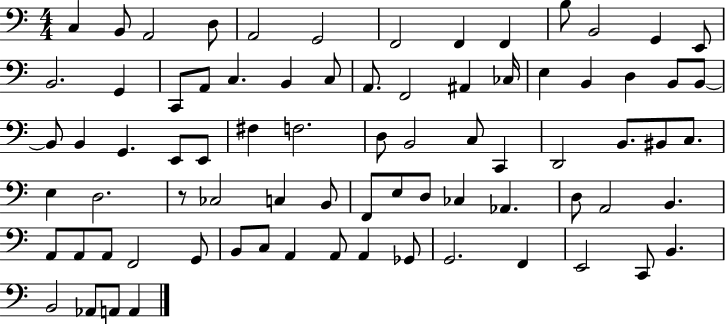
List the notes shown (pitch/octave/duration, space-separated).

C3/q B2/e A2/h D3/e A2/h G2/h F2/h F2/q F2/q B3/e B2/h G2/q E2/e B2/h. G2/q C2/e A2/e C3/q. B2/q C3/e A2/e. F2/h A#2/q Cb3/s E3/q B2/q D3/q B2/e B2/e B2/e B2/q G2/q. E2/e E2/e F#3/q F3/h. D3/e B2/h C3/e C2/q D2/h B2/e. B#2/e C3/e. E3/q D3/h. R/e Cb3/h C3/q B2/e F2/e E3/e D3/e Cb3/q Ab2/q. D3/e A2/h B2/q. A2/e A2/e A2/e F2/h G2/e B2/e C3/e A2/q A2/e A2/q Gb2/e G2/h. F2/q E2/h C2/e B2/q. B2/h Ab2/e A2/e A2/q